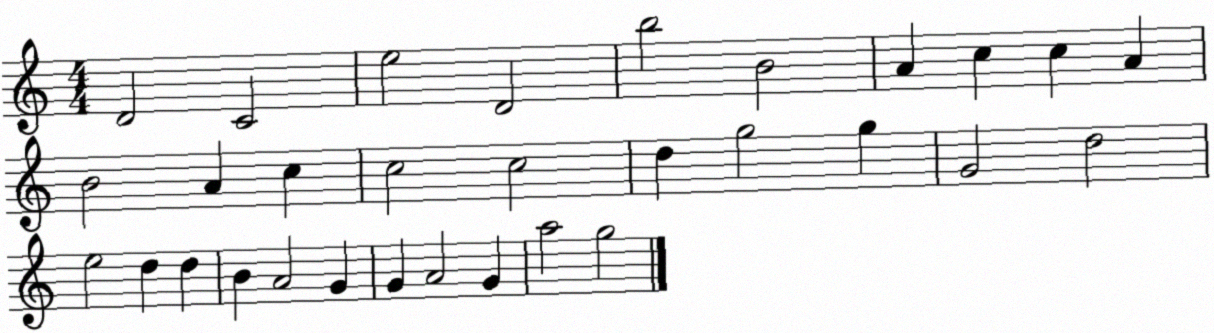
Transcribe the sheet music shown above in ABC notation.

X:1
T:
M:4/4
L:1/8
K:C
D4 C4 | e4 D4 | b4 B4 | A2 c2 c2 A2 |
B4 A2 c2 | c4 c4 | d2 g4 g2 | G4 d4 |
e4 d2 d2 | B2 A4 G2 | G2 A4 G2 | a4 g4 |]